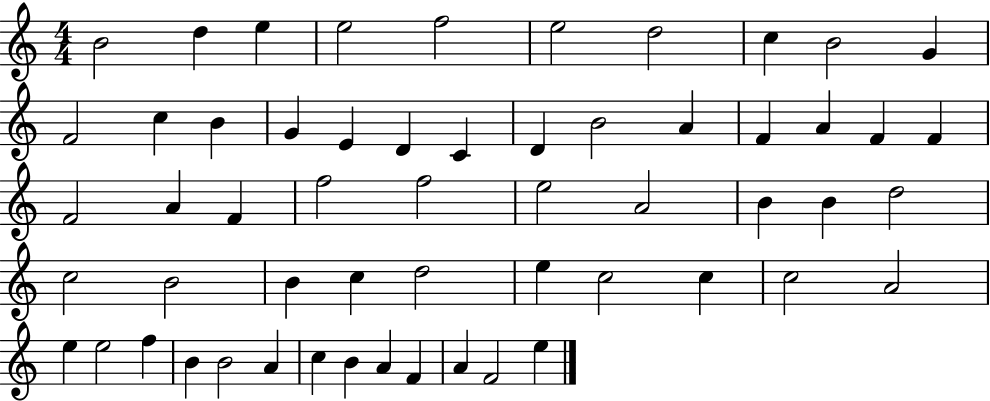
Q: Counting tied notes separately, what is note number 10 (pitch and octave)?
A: G4